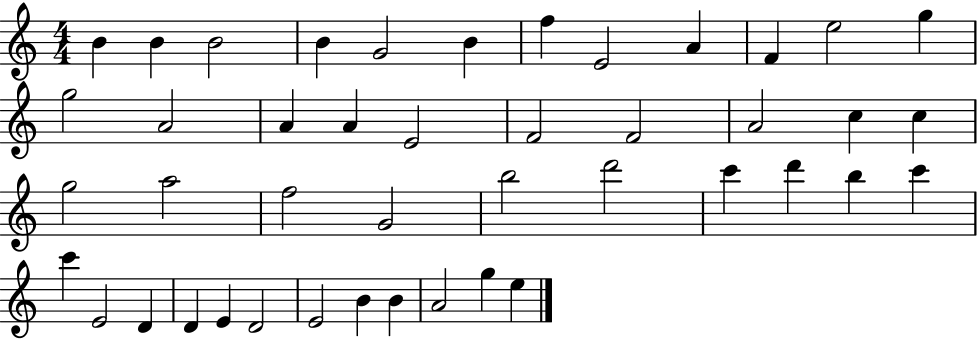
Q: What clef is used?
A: treble